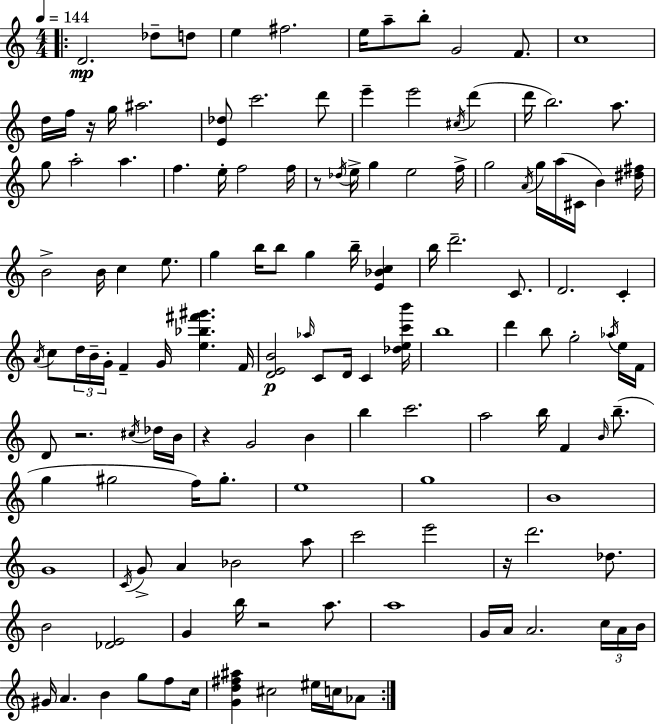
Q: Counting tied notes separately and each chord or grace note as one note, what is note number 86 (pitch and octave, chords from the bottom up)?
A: G4